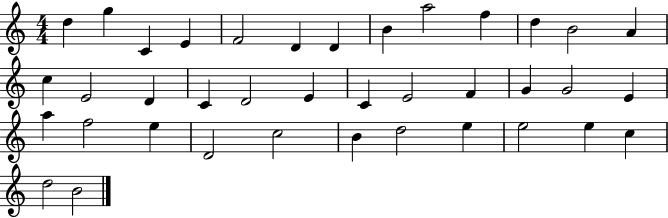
X:1
T:
M:4/4
L:1/8
K:C
d2 g2 C2 E2 | F4 D2 D2 | B2 a4 f2 | d2 B4 A2 |
c2 E4 D2 | C2 D4 E2 | C2 E4 F2 | G2 G4 E2 |
a2 f4 e2 | D4 c4 | B2 d4 e2 | e4 e2 c2 |
d4 B4 |]